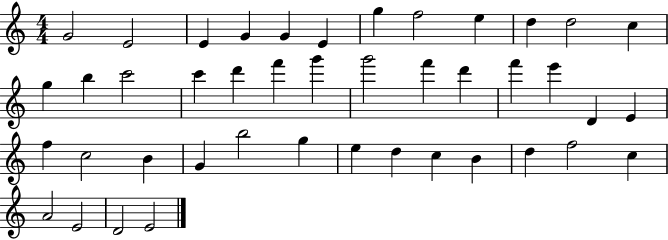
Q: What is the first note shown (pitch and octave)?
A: G4